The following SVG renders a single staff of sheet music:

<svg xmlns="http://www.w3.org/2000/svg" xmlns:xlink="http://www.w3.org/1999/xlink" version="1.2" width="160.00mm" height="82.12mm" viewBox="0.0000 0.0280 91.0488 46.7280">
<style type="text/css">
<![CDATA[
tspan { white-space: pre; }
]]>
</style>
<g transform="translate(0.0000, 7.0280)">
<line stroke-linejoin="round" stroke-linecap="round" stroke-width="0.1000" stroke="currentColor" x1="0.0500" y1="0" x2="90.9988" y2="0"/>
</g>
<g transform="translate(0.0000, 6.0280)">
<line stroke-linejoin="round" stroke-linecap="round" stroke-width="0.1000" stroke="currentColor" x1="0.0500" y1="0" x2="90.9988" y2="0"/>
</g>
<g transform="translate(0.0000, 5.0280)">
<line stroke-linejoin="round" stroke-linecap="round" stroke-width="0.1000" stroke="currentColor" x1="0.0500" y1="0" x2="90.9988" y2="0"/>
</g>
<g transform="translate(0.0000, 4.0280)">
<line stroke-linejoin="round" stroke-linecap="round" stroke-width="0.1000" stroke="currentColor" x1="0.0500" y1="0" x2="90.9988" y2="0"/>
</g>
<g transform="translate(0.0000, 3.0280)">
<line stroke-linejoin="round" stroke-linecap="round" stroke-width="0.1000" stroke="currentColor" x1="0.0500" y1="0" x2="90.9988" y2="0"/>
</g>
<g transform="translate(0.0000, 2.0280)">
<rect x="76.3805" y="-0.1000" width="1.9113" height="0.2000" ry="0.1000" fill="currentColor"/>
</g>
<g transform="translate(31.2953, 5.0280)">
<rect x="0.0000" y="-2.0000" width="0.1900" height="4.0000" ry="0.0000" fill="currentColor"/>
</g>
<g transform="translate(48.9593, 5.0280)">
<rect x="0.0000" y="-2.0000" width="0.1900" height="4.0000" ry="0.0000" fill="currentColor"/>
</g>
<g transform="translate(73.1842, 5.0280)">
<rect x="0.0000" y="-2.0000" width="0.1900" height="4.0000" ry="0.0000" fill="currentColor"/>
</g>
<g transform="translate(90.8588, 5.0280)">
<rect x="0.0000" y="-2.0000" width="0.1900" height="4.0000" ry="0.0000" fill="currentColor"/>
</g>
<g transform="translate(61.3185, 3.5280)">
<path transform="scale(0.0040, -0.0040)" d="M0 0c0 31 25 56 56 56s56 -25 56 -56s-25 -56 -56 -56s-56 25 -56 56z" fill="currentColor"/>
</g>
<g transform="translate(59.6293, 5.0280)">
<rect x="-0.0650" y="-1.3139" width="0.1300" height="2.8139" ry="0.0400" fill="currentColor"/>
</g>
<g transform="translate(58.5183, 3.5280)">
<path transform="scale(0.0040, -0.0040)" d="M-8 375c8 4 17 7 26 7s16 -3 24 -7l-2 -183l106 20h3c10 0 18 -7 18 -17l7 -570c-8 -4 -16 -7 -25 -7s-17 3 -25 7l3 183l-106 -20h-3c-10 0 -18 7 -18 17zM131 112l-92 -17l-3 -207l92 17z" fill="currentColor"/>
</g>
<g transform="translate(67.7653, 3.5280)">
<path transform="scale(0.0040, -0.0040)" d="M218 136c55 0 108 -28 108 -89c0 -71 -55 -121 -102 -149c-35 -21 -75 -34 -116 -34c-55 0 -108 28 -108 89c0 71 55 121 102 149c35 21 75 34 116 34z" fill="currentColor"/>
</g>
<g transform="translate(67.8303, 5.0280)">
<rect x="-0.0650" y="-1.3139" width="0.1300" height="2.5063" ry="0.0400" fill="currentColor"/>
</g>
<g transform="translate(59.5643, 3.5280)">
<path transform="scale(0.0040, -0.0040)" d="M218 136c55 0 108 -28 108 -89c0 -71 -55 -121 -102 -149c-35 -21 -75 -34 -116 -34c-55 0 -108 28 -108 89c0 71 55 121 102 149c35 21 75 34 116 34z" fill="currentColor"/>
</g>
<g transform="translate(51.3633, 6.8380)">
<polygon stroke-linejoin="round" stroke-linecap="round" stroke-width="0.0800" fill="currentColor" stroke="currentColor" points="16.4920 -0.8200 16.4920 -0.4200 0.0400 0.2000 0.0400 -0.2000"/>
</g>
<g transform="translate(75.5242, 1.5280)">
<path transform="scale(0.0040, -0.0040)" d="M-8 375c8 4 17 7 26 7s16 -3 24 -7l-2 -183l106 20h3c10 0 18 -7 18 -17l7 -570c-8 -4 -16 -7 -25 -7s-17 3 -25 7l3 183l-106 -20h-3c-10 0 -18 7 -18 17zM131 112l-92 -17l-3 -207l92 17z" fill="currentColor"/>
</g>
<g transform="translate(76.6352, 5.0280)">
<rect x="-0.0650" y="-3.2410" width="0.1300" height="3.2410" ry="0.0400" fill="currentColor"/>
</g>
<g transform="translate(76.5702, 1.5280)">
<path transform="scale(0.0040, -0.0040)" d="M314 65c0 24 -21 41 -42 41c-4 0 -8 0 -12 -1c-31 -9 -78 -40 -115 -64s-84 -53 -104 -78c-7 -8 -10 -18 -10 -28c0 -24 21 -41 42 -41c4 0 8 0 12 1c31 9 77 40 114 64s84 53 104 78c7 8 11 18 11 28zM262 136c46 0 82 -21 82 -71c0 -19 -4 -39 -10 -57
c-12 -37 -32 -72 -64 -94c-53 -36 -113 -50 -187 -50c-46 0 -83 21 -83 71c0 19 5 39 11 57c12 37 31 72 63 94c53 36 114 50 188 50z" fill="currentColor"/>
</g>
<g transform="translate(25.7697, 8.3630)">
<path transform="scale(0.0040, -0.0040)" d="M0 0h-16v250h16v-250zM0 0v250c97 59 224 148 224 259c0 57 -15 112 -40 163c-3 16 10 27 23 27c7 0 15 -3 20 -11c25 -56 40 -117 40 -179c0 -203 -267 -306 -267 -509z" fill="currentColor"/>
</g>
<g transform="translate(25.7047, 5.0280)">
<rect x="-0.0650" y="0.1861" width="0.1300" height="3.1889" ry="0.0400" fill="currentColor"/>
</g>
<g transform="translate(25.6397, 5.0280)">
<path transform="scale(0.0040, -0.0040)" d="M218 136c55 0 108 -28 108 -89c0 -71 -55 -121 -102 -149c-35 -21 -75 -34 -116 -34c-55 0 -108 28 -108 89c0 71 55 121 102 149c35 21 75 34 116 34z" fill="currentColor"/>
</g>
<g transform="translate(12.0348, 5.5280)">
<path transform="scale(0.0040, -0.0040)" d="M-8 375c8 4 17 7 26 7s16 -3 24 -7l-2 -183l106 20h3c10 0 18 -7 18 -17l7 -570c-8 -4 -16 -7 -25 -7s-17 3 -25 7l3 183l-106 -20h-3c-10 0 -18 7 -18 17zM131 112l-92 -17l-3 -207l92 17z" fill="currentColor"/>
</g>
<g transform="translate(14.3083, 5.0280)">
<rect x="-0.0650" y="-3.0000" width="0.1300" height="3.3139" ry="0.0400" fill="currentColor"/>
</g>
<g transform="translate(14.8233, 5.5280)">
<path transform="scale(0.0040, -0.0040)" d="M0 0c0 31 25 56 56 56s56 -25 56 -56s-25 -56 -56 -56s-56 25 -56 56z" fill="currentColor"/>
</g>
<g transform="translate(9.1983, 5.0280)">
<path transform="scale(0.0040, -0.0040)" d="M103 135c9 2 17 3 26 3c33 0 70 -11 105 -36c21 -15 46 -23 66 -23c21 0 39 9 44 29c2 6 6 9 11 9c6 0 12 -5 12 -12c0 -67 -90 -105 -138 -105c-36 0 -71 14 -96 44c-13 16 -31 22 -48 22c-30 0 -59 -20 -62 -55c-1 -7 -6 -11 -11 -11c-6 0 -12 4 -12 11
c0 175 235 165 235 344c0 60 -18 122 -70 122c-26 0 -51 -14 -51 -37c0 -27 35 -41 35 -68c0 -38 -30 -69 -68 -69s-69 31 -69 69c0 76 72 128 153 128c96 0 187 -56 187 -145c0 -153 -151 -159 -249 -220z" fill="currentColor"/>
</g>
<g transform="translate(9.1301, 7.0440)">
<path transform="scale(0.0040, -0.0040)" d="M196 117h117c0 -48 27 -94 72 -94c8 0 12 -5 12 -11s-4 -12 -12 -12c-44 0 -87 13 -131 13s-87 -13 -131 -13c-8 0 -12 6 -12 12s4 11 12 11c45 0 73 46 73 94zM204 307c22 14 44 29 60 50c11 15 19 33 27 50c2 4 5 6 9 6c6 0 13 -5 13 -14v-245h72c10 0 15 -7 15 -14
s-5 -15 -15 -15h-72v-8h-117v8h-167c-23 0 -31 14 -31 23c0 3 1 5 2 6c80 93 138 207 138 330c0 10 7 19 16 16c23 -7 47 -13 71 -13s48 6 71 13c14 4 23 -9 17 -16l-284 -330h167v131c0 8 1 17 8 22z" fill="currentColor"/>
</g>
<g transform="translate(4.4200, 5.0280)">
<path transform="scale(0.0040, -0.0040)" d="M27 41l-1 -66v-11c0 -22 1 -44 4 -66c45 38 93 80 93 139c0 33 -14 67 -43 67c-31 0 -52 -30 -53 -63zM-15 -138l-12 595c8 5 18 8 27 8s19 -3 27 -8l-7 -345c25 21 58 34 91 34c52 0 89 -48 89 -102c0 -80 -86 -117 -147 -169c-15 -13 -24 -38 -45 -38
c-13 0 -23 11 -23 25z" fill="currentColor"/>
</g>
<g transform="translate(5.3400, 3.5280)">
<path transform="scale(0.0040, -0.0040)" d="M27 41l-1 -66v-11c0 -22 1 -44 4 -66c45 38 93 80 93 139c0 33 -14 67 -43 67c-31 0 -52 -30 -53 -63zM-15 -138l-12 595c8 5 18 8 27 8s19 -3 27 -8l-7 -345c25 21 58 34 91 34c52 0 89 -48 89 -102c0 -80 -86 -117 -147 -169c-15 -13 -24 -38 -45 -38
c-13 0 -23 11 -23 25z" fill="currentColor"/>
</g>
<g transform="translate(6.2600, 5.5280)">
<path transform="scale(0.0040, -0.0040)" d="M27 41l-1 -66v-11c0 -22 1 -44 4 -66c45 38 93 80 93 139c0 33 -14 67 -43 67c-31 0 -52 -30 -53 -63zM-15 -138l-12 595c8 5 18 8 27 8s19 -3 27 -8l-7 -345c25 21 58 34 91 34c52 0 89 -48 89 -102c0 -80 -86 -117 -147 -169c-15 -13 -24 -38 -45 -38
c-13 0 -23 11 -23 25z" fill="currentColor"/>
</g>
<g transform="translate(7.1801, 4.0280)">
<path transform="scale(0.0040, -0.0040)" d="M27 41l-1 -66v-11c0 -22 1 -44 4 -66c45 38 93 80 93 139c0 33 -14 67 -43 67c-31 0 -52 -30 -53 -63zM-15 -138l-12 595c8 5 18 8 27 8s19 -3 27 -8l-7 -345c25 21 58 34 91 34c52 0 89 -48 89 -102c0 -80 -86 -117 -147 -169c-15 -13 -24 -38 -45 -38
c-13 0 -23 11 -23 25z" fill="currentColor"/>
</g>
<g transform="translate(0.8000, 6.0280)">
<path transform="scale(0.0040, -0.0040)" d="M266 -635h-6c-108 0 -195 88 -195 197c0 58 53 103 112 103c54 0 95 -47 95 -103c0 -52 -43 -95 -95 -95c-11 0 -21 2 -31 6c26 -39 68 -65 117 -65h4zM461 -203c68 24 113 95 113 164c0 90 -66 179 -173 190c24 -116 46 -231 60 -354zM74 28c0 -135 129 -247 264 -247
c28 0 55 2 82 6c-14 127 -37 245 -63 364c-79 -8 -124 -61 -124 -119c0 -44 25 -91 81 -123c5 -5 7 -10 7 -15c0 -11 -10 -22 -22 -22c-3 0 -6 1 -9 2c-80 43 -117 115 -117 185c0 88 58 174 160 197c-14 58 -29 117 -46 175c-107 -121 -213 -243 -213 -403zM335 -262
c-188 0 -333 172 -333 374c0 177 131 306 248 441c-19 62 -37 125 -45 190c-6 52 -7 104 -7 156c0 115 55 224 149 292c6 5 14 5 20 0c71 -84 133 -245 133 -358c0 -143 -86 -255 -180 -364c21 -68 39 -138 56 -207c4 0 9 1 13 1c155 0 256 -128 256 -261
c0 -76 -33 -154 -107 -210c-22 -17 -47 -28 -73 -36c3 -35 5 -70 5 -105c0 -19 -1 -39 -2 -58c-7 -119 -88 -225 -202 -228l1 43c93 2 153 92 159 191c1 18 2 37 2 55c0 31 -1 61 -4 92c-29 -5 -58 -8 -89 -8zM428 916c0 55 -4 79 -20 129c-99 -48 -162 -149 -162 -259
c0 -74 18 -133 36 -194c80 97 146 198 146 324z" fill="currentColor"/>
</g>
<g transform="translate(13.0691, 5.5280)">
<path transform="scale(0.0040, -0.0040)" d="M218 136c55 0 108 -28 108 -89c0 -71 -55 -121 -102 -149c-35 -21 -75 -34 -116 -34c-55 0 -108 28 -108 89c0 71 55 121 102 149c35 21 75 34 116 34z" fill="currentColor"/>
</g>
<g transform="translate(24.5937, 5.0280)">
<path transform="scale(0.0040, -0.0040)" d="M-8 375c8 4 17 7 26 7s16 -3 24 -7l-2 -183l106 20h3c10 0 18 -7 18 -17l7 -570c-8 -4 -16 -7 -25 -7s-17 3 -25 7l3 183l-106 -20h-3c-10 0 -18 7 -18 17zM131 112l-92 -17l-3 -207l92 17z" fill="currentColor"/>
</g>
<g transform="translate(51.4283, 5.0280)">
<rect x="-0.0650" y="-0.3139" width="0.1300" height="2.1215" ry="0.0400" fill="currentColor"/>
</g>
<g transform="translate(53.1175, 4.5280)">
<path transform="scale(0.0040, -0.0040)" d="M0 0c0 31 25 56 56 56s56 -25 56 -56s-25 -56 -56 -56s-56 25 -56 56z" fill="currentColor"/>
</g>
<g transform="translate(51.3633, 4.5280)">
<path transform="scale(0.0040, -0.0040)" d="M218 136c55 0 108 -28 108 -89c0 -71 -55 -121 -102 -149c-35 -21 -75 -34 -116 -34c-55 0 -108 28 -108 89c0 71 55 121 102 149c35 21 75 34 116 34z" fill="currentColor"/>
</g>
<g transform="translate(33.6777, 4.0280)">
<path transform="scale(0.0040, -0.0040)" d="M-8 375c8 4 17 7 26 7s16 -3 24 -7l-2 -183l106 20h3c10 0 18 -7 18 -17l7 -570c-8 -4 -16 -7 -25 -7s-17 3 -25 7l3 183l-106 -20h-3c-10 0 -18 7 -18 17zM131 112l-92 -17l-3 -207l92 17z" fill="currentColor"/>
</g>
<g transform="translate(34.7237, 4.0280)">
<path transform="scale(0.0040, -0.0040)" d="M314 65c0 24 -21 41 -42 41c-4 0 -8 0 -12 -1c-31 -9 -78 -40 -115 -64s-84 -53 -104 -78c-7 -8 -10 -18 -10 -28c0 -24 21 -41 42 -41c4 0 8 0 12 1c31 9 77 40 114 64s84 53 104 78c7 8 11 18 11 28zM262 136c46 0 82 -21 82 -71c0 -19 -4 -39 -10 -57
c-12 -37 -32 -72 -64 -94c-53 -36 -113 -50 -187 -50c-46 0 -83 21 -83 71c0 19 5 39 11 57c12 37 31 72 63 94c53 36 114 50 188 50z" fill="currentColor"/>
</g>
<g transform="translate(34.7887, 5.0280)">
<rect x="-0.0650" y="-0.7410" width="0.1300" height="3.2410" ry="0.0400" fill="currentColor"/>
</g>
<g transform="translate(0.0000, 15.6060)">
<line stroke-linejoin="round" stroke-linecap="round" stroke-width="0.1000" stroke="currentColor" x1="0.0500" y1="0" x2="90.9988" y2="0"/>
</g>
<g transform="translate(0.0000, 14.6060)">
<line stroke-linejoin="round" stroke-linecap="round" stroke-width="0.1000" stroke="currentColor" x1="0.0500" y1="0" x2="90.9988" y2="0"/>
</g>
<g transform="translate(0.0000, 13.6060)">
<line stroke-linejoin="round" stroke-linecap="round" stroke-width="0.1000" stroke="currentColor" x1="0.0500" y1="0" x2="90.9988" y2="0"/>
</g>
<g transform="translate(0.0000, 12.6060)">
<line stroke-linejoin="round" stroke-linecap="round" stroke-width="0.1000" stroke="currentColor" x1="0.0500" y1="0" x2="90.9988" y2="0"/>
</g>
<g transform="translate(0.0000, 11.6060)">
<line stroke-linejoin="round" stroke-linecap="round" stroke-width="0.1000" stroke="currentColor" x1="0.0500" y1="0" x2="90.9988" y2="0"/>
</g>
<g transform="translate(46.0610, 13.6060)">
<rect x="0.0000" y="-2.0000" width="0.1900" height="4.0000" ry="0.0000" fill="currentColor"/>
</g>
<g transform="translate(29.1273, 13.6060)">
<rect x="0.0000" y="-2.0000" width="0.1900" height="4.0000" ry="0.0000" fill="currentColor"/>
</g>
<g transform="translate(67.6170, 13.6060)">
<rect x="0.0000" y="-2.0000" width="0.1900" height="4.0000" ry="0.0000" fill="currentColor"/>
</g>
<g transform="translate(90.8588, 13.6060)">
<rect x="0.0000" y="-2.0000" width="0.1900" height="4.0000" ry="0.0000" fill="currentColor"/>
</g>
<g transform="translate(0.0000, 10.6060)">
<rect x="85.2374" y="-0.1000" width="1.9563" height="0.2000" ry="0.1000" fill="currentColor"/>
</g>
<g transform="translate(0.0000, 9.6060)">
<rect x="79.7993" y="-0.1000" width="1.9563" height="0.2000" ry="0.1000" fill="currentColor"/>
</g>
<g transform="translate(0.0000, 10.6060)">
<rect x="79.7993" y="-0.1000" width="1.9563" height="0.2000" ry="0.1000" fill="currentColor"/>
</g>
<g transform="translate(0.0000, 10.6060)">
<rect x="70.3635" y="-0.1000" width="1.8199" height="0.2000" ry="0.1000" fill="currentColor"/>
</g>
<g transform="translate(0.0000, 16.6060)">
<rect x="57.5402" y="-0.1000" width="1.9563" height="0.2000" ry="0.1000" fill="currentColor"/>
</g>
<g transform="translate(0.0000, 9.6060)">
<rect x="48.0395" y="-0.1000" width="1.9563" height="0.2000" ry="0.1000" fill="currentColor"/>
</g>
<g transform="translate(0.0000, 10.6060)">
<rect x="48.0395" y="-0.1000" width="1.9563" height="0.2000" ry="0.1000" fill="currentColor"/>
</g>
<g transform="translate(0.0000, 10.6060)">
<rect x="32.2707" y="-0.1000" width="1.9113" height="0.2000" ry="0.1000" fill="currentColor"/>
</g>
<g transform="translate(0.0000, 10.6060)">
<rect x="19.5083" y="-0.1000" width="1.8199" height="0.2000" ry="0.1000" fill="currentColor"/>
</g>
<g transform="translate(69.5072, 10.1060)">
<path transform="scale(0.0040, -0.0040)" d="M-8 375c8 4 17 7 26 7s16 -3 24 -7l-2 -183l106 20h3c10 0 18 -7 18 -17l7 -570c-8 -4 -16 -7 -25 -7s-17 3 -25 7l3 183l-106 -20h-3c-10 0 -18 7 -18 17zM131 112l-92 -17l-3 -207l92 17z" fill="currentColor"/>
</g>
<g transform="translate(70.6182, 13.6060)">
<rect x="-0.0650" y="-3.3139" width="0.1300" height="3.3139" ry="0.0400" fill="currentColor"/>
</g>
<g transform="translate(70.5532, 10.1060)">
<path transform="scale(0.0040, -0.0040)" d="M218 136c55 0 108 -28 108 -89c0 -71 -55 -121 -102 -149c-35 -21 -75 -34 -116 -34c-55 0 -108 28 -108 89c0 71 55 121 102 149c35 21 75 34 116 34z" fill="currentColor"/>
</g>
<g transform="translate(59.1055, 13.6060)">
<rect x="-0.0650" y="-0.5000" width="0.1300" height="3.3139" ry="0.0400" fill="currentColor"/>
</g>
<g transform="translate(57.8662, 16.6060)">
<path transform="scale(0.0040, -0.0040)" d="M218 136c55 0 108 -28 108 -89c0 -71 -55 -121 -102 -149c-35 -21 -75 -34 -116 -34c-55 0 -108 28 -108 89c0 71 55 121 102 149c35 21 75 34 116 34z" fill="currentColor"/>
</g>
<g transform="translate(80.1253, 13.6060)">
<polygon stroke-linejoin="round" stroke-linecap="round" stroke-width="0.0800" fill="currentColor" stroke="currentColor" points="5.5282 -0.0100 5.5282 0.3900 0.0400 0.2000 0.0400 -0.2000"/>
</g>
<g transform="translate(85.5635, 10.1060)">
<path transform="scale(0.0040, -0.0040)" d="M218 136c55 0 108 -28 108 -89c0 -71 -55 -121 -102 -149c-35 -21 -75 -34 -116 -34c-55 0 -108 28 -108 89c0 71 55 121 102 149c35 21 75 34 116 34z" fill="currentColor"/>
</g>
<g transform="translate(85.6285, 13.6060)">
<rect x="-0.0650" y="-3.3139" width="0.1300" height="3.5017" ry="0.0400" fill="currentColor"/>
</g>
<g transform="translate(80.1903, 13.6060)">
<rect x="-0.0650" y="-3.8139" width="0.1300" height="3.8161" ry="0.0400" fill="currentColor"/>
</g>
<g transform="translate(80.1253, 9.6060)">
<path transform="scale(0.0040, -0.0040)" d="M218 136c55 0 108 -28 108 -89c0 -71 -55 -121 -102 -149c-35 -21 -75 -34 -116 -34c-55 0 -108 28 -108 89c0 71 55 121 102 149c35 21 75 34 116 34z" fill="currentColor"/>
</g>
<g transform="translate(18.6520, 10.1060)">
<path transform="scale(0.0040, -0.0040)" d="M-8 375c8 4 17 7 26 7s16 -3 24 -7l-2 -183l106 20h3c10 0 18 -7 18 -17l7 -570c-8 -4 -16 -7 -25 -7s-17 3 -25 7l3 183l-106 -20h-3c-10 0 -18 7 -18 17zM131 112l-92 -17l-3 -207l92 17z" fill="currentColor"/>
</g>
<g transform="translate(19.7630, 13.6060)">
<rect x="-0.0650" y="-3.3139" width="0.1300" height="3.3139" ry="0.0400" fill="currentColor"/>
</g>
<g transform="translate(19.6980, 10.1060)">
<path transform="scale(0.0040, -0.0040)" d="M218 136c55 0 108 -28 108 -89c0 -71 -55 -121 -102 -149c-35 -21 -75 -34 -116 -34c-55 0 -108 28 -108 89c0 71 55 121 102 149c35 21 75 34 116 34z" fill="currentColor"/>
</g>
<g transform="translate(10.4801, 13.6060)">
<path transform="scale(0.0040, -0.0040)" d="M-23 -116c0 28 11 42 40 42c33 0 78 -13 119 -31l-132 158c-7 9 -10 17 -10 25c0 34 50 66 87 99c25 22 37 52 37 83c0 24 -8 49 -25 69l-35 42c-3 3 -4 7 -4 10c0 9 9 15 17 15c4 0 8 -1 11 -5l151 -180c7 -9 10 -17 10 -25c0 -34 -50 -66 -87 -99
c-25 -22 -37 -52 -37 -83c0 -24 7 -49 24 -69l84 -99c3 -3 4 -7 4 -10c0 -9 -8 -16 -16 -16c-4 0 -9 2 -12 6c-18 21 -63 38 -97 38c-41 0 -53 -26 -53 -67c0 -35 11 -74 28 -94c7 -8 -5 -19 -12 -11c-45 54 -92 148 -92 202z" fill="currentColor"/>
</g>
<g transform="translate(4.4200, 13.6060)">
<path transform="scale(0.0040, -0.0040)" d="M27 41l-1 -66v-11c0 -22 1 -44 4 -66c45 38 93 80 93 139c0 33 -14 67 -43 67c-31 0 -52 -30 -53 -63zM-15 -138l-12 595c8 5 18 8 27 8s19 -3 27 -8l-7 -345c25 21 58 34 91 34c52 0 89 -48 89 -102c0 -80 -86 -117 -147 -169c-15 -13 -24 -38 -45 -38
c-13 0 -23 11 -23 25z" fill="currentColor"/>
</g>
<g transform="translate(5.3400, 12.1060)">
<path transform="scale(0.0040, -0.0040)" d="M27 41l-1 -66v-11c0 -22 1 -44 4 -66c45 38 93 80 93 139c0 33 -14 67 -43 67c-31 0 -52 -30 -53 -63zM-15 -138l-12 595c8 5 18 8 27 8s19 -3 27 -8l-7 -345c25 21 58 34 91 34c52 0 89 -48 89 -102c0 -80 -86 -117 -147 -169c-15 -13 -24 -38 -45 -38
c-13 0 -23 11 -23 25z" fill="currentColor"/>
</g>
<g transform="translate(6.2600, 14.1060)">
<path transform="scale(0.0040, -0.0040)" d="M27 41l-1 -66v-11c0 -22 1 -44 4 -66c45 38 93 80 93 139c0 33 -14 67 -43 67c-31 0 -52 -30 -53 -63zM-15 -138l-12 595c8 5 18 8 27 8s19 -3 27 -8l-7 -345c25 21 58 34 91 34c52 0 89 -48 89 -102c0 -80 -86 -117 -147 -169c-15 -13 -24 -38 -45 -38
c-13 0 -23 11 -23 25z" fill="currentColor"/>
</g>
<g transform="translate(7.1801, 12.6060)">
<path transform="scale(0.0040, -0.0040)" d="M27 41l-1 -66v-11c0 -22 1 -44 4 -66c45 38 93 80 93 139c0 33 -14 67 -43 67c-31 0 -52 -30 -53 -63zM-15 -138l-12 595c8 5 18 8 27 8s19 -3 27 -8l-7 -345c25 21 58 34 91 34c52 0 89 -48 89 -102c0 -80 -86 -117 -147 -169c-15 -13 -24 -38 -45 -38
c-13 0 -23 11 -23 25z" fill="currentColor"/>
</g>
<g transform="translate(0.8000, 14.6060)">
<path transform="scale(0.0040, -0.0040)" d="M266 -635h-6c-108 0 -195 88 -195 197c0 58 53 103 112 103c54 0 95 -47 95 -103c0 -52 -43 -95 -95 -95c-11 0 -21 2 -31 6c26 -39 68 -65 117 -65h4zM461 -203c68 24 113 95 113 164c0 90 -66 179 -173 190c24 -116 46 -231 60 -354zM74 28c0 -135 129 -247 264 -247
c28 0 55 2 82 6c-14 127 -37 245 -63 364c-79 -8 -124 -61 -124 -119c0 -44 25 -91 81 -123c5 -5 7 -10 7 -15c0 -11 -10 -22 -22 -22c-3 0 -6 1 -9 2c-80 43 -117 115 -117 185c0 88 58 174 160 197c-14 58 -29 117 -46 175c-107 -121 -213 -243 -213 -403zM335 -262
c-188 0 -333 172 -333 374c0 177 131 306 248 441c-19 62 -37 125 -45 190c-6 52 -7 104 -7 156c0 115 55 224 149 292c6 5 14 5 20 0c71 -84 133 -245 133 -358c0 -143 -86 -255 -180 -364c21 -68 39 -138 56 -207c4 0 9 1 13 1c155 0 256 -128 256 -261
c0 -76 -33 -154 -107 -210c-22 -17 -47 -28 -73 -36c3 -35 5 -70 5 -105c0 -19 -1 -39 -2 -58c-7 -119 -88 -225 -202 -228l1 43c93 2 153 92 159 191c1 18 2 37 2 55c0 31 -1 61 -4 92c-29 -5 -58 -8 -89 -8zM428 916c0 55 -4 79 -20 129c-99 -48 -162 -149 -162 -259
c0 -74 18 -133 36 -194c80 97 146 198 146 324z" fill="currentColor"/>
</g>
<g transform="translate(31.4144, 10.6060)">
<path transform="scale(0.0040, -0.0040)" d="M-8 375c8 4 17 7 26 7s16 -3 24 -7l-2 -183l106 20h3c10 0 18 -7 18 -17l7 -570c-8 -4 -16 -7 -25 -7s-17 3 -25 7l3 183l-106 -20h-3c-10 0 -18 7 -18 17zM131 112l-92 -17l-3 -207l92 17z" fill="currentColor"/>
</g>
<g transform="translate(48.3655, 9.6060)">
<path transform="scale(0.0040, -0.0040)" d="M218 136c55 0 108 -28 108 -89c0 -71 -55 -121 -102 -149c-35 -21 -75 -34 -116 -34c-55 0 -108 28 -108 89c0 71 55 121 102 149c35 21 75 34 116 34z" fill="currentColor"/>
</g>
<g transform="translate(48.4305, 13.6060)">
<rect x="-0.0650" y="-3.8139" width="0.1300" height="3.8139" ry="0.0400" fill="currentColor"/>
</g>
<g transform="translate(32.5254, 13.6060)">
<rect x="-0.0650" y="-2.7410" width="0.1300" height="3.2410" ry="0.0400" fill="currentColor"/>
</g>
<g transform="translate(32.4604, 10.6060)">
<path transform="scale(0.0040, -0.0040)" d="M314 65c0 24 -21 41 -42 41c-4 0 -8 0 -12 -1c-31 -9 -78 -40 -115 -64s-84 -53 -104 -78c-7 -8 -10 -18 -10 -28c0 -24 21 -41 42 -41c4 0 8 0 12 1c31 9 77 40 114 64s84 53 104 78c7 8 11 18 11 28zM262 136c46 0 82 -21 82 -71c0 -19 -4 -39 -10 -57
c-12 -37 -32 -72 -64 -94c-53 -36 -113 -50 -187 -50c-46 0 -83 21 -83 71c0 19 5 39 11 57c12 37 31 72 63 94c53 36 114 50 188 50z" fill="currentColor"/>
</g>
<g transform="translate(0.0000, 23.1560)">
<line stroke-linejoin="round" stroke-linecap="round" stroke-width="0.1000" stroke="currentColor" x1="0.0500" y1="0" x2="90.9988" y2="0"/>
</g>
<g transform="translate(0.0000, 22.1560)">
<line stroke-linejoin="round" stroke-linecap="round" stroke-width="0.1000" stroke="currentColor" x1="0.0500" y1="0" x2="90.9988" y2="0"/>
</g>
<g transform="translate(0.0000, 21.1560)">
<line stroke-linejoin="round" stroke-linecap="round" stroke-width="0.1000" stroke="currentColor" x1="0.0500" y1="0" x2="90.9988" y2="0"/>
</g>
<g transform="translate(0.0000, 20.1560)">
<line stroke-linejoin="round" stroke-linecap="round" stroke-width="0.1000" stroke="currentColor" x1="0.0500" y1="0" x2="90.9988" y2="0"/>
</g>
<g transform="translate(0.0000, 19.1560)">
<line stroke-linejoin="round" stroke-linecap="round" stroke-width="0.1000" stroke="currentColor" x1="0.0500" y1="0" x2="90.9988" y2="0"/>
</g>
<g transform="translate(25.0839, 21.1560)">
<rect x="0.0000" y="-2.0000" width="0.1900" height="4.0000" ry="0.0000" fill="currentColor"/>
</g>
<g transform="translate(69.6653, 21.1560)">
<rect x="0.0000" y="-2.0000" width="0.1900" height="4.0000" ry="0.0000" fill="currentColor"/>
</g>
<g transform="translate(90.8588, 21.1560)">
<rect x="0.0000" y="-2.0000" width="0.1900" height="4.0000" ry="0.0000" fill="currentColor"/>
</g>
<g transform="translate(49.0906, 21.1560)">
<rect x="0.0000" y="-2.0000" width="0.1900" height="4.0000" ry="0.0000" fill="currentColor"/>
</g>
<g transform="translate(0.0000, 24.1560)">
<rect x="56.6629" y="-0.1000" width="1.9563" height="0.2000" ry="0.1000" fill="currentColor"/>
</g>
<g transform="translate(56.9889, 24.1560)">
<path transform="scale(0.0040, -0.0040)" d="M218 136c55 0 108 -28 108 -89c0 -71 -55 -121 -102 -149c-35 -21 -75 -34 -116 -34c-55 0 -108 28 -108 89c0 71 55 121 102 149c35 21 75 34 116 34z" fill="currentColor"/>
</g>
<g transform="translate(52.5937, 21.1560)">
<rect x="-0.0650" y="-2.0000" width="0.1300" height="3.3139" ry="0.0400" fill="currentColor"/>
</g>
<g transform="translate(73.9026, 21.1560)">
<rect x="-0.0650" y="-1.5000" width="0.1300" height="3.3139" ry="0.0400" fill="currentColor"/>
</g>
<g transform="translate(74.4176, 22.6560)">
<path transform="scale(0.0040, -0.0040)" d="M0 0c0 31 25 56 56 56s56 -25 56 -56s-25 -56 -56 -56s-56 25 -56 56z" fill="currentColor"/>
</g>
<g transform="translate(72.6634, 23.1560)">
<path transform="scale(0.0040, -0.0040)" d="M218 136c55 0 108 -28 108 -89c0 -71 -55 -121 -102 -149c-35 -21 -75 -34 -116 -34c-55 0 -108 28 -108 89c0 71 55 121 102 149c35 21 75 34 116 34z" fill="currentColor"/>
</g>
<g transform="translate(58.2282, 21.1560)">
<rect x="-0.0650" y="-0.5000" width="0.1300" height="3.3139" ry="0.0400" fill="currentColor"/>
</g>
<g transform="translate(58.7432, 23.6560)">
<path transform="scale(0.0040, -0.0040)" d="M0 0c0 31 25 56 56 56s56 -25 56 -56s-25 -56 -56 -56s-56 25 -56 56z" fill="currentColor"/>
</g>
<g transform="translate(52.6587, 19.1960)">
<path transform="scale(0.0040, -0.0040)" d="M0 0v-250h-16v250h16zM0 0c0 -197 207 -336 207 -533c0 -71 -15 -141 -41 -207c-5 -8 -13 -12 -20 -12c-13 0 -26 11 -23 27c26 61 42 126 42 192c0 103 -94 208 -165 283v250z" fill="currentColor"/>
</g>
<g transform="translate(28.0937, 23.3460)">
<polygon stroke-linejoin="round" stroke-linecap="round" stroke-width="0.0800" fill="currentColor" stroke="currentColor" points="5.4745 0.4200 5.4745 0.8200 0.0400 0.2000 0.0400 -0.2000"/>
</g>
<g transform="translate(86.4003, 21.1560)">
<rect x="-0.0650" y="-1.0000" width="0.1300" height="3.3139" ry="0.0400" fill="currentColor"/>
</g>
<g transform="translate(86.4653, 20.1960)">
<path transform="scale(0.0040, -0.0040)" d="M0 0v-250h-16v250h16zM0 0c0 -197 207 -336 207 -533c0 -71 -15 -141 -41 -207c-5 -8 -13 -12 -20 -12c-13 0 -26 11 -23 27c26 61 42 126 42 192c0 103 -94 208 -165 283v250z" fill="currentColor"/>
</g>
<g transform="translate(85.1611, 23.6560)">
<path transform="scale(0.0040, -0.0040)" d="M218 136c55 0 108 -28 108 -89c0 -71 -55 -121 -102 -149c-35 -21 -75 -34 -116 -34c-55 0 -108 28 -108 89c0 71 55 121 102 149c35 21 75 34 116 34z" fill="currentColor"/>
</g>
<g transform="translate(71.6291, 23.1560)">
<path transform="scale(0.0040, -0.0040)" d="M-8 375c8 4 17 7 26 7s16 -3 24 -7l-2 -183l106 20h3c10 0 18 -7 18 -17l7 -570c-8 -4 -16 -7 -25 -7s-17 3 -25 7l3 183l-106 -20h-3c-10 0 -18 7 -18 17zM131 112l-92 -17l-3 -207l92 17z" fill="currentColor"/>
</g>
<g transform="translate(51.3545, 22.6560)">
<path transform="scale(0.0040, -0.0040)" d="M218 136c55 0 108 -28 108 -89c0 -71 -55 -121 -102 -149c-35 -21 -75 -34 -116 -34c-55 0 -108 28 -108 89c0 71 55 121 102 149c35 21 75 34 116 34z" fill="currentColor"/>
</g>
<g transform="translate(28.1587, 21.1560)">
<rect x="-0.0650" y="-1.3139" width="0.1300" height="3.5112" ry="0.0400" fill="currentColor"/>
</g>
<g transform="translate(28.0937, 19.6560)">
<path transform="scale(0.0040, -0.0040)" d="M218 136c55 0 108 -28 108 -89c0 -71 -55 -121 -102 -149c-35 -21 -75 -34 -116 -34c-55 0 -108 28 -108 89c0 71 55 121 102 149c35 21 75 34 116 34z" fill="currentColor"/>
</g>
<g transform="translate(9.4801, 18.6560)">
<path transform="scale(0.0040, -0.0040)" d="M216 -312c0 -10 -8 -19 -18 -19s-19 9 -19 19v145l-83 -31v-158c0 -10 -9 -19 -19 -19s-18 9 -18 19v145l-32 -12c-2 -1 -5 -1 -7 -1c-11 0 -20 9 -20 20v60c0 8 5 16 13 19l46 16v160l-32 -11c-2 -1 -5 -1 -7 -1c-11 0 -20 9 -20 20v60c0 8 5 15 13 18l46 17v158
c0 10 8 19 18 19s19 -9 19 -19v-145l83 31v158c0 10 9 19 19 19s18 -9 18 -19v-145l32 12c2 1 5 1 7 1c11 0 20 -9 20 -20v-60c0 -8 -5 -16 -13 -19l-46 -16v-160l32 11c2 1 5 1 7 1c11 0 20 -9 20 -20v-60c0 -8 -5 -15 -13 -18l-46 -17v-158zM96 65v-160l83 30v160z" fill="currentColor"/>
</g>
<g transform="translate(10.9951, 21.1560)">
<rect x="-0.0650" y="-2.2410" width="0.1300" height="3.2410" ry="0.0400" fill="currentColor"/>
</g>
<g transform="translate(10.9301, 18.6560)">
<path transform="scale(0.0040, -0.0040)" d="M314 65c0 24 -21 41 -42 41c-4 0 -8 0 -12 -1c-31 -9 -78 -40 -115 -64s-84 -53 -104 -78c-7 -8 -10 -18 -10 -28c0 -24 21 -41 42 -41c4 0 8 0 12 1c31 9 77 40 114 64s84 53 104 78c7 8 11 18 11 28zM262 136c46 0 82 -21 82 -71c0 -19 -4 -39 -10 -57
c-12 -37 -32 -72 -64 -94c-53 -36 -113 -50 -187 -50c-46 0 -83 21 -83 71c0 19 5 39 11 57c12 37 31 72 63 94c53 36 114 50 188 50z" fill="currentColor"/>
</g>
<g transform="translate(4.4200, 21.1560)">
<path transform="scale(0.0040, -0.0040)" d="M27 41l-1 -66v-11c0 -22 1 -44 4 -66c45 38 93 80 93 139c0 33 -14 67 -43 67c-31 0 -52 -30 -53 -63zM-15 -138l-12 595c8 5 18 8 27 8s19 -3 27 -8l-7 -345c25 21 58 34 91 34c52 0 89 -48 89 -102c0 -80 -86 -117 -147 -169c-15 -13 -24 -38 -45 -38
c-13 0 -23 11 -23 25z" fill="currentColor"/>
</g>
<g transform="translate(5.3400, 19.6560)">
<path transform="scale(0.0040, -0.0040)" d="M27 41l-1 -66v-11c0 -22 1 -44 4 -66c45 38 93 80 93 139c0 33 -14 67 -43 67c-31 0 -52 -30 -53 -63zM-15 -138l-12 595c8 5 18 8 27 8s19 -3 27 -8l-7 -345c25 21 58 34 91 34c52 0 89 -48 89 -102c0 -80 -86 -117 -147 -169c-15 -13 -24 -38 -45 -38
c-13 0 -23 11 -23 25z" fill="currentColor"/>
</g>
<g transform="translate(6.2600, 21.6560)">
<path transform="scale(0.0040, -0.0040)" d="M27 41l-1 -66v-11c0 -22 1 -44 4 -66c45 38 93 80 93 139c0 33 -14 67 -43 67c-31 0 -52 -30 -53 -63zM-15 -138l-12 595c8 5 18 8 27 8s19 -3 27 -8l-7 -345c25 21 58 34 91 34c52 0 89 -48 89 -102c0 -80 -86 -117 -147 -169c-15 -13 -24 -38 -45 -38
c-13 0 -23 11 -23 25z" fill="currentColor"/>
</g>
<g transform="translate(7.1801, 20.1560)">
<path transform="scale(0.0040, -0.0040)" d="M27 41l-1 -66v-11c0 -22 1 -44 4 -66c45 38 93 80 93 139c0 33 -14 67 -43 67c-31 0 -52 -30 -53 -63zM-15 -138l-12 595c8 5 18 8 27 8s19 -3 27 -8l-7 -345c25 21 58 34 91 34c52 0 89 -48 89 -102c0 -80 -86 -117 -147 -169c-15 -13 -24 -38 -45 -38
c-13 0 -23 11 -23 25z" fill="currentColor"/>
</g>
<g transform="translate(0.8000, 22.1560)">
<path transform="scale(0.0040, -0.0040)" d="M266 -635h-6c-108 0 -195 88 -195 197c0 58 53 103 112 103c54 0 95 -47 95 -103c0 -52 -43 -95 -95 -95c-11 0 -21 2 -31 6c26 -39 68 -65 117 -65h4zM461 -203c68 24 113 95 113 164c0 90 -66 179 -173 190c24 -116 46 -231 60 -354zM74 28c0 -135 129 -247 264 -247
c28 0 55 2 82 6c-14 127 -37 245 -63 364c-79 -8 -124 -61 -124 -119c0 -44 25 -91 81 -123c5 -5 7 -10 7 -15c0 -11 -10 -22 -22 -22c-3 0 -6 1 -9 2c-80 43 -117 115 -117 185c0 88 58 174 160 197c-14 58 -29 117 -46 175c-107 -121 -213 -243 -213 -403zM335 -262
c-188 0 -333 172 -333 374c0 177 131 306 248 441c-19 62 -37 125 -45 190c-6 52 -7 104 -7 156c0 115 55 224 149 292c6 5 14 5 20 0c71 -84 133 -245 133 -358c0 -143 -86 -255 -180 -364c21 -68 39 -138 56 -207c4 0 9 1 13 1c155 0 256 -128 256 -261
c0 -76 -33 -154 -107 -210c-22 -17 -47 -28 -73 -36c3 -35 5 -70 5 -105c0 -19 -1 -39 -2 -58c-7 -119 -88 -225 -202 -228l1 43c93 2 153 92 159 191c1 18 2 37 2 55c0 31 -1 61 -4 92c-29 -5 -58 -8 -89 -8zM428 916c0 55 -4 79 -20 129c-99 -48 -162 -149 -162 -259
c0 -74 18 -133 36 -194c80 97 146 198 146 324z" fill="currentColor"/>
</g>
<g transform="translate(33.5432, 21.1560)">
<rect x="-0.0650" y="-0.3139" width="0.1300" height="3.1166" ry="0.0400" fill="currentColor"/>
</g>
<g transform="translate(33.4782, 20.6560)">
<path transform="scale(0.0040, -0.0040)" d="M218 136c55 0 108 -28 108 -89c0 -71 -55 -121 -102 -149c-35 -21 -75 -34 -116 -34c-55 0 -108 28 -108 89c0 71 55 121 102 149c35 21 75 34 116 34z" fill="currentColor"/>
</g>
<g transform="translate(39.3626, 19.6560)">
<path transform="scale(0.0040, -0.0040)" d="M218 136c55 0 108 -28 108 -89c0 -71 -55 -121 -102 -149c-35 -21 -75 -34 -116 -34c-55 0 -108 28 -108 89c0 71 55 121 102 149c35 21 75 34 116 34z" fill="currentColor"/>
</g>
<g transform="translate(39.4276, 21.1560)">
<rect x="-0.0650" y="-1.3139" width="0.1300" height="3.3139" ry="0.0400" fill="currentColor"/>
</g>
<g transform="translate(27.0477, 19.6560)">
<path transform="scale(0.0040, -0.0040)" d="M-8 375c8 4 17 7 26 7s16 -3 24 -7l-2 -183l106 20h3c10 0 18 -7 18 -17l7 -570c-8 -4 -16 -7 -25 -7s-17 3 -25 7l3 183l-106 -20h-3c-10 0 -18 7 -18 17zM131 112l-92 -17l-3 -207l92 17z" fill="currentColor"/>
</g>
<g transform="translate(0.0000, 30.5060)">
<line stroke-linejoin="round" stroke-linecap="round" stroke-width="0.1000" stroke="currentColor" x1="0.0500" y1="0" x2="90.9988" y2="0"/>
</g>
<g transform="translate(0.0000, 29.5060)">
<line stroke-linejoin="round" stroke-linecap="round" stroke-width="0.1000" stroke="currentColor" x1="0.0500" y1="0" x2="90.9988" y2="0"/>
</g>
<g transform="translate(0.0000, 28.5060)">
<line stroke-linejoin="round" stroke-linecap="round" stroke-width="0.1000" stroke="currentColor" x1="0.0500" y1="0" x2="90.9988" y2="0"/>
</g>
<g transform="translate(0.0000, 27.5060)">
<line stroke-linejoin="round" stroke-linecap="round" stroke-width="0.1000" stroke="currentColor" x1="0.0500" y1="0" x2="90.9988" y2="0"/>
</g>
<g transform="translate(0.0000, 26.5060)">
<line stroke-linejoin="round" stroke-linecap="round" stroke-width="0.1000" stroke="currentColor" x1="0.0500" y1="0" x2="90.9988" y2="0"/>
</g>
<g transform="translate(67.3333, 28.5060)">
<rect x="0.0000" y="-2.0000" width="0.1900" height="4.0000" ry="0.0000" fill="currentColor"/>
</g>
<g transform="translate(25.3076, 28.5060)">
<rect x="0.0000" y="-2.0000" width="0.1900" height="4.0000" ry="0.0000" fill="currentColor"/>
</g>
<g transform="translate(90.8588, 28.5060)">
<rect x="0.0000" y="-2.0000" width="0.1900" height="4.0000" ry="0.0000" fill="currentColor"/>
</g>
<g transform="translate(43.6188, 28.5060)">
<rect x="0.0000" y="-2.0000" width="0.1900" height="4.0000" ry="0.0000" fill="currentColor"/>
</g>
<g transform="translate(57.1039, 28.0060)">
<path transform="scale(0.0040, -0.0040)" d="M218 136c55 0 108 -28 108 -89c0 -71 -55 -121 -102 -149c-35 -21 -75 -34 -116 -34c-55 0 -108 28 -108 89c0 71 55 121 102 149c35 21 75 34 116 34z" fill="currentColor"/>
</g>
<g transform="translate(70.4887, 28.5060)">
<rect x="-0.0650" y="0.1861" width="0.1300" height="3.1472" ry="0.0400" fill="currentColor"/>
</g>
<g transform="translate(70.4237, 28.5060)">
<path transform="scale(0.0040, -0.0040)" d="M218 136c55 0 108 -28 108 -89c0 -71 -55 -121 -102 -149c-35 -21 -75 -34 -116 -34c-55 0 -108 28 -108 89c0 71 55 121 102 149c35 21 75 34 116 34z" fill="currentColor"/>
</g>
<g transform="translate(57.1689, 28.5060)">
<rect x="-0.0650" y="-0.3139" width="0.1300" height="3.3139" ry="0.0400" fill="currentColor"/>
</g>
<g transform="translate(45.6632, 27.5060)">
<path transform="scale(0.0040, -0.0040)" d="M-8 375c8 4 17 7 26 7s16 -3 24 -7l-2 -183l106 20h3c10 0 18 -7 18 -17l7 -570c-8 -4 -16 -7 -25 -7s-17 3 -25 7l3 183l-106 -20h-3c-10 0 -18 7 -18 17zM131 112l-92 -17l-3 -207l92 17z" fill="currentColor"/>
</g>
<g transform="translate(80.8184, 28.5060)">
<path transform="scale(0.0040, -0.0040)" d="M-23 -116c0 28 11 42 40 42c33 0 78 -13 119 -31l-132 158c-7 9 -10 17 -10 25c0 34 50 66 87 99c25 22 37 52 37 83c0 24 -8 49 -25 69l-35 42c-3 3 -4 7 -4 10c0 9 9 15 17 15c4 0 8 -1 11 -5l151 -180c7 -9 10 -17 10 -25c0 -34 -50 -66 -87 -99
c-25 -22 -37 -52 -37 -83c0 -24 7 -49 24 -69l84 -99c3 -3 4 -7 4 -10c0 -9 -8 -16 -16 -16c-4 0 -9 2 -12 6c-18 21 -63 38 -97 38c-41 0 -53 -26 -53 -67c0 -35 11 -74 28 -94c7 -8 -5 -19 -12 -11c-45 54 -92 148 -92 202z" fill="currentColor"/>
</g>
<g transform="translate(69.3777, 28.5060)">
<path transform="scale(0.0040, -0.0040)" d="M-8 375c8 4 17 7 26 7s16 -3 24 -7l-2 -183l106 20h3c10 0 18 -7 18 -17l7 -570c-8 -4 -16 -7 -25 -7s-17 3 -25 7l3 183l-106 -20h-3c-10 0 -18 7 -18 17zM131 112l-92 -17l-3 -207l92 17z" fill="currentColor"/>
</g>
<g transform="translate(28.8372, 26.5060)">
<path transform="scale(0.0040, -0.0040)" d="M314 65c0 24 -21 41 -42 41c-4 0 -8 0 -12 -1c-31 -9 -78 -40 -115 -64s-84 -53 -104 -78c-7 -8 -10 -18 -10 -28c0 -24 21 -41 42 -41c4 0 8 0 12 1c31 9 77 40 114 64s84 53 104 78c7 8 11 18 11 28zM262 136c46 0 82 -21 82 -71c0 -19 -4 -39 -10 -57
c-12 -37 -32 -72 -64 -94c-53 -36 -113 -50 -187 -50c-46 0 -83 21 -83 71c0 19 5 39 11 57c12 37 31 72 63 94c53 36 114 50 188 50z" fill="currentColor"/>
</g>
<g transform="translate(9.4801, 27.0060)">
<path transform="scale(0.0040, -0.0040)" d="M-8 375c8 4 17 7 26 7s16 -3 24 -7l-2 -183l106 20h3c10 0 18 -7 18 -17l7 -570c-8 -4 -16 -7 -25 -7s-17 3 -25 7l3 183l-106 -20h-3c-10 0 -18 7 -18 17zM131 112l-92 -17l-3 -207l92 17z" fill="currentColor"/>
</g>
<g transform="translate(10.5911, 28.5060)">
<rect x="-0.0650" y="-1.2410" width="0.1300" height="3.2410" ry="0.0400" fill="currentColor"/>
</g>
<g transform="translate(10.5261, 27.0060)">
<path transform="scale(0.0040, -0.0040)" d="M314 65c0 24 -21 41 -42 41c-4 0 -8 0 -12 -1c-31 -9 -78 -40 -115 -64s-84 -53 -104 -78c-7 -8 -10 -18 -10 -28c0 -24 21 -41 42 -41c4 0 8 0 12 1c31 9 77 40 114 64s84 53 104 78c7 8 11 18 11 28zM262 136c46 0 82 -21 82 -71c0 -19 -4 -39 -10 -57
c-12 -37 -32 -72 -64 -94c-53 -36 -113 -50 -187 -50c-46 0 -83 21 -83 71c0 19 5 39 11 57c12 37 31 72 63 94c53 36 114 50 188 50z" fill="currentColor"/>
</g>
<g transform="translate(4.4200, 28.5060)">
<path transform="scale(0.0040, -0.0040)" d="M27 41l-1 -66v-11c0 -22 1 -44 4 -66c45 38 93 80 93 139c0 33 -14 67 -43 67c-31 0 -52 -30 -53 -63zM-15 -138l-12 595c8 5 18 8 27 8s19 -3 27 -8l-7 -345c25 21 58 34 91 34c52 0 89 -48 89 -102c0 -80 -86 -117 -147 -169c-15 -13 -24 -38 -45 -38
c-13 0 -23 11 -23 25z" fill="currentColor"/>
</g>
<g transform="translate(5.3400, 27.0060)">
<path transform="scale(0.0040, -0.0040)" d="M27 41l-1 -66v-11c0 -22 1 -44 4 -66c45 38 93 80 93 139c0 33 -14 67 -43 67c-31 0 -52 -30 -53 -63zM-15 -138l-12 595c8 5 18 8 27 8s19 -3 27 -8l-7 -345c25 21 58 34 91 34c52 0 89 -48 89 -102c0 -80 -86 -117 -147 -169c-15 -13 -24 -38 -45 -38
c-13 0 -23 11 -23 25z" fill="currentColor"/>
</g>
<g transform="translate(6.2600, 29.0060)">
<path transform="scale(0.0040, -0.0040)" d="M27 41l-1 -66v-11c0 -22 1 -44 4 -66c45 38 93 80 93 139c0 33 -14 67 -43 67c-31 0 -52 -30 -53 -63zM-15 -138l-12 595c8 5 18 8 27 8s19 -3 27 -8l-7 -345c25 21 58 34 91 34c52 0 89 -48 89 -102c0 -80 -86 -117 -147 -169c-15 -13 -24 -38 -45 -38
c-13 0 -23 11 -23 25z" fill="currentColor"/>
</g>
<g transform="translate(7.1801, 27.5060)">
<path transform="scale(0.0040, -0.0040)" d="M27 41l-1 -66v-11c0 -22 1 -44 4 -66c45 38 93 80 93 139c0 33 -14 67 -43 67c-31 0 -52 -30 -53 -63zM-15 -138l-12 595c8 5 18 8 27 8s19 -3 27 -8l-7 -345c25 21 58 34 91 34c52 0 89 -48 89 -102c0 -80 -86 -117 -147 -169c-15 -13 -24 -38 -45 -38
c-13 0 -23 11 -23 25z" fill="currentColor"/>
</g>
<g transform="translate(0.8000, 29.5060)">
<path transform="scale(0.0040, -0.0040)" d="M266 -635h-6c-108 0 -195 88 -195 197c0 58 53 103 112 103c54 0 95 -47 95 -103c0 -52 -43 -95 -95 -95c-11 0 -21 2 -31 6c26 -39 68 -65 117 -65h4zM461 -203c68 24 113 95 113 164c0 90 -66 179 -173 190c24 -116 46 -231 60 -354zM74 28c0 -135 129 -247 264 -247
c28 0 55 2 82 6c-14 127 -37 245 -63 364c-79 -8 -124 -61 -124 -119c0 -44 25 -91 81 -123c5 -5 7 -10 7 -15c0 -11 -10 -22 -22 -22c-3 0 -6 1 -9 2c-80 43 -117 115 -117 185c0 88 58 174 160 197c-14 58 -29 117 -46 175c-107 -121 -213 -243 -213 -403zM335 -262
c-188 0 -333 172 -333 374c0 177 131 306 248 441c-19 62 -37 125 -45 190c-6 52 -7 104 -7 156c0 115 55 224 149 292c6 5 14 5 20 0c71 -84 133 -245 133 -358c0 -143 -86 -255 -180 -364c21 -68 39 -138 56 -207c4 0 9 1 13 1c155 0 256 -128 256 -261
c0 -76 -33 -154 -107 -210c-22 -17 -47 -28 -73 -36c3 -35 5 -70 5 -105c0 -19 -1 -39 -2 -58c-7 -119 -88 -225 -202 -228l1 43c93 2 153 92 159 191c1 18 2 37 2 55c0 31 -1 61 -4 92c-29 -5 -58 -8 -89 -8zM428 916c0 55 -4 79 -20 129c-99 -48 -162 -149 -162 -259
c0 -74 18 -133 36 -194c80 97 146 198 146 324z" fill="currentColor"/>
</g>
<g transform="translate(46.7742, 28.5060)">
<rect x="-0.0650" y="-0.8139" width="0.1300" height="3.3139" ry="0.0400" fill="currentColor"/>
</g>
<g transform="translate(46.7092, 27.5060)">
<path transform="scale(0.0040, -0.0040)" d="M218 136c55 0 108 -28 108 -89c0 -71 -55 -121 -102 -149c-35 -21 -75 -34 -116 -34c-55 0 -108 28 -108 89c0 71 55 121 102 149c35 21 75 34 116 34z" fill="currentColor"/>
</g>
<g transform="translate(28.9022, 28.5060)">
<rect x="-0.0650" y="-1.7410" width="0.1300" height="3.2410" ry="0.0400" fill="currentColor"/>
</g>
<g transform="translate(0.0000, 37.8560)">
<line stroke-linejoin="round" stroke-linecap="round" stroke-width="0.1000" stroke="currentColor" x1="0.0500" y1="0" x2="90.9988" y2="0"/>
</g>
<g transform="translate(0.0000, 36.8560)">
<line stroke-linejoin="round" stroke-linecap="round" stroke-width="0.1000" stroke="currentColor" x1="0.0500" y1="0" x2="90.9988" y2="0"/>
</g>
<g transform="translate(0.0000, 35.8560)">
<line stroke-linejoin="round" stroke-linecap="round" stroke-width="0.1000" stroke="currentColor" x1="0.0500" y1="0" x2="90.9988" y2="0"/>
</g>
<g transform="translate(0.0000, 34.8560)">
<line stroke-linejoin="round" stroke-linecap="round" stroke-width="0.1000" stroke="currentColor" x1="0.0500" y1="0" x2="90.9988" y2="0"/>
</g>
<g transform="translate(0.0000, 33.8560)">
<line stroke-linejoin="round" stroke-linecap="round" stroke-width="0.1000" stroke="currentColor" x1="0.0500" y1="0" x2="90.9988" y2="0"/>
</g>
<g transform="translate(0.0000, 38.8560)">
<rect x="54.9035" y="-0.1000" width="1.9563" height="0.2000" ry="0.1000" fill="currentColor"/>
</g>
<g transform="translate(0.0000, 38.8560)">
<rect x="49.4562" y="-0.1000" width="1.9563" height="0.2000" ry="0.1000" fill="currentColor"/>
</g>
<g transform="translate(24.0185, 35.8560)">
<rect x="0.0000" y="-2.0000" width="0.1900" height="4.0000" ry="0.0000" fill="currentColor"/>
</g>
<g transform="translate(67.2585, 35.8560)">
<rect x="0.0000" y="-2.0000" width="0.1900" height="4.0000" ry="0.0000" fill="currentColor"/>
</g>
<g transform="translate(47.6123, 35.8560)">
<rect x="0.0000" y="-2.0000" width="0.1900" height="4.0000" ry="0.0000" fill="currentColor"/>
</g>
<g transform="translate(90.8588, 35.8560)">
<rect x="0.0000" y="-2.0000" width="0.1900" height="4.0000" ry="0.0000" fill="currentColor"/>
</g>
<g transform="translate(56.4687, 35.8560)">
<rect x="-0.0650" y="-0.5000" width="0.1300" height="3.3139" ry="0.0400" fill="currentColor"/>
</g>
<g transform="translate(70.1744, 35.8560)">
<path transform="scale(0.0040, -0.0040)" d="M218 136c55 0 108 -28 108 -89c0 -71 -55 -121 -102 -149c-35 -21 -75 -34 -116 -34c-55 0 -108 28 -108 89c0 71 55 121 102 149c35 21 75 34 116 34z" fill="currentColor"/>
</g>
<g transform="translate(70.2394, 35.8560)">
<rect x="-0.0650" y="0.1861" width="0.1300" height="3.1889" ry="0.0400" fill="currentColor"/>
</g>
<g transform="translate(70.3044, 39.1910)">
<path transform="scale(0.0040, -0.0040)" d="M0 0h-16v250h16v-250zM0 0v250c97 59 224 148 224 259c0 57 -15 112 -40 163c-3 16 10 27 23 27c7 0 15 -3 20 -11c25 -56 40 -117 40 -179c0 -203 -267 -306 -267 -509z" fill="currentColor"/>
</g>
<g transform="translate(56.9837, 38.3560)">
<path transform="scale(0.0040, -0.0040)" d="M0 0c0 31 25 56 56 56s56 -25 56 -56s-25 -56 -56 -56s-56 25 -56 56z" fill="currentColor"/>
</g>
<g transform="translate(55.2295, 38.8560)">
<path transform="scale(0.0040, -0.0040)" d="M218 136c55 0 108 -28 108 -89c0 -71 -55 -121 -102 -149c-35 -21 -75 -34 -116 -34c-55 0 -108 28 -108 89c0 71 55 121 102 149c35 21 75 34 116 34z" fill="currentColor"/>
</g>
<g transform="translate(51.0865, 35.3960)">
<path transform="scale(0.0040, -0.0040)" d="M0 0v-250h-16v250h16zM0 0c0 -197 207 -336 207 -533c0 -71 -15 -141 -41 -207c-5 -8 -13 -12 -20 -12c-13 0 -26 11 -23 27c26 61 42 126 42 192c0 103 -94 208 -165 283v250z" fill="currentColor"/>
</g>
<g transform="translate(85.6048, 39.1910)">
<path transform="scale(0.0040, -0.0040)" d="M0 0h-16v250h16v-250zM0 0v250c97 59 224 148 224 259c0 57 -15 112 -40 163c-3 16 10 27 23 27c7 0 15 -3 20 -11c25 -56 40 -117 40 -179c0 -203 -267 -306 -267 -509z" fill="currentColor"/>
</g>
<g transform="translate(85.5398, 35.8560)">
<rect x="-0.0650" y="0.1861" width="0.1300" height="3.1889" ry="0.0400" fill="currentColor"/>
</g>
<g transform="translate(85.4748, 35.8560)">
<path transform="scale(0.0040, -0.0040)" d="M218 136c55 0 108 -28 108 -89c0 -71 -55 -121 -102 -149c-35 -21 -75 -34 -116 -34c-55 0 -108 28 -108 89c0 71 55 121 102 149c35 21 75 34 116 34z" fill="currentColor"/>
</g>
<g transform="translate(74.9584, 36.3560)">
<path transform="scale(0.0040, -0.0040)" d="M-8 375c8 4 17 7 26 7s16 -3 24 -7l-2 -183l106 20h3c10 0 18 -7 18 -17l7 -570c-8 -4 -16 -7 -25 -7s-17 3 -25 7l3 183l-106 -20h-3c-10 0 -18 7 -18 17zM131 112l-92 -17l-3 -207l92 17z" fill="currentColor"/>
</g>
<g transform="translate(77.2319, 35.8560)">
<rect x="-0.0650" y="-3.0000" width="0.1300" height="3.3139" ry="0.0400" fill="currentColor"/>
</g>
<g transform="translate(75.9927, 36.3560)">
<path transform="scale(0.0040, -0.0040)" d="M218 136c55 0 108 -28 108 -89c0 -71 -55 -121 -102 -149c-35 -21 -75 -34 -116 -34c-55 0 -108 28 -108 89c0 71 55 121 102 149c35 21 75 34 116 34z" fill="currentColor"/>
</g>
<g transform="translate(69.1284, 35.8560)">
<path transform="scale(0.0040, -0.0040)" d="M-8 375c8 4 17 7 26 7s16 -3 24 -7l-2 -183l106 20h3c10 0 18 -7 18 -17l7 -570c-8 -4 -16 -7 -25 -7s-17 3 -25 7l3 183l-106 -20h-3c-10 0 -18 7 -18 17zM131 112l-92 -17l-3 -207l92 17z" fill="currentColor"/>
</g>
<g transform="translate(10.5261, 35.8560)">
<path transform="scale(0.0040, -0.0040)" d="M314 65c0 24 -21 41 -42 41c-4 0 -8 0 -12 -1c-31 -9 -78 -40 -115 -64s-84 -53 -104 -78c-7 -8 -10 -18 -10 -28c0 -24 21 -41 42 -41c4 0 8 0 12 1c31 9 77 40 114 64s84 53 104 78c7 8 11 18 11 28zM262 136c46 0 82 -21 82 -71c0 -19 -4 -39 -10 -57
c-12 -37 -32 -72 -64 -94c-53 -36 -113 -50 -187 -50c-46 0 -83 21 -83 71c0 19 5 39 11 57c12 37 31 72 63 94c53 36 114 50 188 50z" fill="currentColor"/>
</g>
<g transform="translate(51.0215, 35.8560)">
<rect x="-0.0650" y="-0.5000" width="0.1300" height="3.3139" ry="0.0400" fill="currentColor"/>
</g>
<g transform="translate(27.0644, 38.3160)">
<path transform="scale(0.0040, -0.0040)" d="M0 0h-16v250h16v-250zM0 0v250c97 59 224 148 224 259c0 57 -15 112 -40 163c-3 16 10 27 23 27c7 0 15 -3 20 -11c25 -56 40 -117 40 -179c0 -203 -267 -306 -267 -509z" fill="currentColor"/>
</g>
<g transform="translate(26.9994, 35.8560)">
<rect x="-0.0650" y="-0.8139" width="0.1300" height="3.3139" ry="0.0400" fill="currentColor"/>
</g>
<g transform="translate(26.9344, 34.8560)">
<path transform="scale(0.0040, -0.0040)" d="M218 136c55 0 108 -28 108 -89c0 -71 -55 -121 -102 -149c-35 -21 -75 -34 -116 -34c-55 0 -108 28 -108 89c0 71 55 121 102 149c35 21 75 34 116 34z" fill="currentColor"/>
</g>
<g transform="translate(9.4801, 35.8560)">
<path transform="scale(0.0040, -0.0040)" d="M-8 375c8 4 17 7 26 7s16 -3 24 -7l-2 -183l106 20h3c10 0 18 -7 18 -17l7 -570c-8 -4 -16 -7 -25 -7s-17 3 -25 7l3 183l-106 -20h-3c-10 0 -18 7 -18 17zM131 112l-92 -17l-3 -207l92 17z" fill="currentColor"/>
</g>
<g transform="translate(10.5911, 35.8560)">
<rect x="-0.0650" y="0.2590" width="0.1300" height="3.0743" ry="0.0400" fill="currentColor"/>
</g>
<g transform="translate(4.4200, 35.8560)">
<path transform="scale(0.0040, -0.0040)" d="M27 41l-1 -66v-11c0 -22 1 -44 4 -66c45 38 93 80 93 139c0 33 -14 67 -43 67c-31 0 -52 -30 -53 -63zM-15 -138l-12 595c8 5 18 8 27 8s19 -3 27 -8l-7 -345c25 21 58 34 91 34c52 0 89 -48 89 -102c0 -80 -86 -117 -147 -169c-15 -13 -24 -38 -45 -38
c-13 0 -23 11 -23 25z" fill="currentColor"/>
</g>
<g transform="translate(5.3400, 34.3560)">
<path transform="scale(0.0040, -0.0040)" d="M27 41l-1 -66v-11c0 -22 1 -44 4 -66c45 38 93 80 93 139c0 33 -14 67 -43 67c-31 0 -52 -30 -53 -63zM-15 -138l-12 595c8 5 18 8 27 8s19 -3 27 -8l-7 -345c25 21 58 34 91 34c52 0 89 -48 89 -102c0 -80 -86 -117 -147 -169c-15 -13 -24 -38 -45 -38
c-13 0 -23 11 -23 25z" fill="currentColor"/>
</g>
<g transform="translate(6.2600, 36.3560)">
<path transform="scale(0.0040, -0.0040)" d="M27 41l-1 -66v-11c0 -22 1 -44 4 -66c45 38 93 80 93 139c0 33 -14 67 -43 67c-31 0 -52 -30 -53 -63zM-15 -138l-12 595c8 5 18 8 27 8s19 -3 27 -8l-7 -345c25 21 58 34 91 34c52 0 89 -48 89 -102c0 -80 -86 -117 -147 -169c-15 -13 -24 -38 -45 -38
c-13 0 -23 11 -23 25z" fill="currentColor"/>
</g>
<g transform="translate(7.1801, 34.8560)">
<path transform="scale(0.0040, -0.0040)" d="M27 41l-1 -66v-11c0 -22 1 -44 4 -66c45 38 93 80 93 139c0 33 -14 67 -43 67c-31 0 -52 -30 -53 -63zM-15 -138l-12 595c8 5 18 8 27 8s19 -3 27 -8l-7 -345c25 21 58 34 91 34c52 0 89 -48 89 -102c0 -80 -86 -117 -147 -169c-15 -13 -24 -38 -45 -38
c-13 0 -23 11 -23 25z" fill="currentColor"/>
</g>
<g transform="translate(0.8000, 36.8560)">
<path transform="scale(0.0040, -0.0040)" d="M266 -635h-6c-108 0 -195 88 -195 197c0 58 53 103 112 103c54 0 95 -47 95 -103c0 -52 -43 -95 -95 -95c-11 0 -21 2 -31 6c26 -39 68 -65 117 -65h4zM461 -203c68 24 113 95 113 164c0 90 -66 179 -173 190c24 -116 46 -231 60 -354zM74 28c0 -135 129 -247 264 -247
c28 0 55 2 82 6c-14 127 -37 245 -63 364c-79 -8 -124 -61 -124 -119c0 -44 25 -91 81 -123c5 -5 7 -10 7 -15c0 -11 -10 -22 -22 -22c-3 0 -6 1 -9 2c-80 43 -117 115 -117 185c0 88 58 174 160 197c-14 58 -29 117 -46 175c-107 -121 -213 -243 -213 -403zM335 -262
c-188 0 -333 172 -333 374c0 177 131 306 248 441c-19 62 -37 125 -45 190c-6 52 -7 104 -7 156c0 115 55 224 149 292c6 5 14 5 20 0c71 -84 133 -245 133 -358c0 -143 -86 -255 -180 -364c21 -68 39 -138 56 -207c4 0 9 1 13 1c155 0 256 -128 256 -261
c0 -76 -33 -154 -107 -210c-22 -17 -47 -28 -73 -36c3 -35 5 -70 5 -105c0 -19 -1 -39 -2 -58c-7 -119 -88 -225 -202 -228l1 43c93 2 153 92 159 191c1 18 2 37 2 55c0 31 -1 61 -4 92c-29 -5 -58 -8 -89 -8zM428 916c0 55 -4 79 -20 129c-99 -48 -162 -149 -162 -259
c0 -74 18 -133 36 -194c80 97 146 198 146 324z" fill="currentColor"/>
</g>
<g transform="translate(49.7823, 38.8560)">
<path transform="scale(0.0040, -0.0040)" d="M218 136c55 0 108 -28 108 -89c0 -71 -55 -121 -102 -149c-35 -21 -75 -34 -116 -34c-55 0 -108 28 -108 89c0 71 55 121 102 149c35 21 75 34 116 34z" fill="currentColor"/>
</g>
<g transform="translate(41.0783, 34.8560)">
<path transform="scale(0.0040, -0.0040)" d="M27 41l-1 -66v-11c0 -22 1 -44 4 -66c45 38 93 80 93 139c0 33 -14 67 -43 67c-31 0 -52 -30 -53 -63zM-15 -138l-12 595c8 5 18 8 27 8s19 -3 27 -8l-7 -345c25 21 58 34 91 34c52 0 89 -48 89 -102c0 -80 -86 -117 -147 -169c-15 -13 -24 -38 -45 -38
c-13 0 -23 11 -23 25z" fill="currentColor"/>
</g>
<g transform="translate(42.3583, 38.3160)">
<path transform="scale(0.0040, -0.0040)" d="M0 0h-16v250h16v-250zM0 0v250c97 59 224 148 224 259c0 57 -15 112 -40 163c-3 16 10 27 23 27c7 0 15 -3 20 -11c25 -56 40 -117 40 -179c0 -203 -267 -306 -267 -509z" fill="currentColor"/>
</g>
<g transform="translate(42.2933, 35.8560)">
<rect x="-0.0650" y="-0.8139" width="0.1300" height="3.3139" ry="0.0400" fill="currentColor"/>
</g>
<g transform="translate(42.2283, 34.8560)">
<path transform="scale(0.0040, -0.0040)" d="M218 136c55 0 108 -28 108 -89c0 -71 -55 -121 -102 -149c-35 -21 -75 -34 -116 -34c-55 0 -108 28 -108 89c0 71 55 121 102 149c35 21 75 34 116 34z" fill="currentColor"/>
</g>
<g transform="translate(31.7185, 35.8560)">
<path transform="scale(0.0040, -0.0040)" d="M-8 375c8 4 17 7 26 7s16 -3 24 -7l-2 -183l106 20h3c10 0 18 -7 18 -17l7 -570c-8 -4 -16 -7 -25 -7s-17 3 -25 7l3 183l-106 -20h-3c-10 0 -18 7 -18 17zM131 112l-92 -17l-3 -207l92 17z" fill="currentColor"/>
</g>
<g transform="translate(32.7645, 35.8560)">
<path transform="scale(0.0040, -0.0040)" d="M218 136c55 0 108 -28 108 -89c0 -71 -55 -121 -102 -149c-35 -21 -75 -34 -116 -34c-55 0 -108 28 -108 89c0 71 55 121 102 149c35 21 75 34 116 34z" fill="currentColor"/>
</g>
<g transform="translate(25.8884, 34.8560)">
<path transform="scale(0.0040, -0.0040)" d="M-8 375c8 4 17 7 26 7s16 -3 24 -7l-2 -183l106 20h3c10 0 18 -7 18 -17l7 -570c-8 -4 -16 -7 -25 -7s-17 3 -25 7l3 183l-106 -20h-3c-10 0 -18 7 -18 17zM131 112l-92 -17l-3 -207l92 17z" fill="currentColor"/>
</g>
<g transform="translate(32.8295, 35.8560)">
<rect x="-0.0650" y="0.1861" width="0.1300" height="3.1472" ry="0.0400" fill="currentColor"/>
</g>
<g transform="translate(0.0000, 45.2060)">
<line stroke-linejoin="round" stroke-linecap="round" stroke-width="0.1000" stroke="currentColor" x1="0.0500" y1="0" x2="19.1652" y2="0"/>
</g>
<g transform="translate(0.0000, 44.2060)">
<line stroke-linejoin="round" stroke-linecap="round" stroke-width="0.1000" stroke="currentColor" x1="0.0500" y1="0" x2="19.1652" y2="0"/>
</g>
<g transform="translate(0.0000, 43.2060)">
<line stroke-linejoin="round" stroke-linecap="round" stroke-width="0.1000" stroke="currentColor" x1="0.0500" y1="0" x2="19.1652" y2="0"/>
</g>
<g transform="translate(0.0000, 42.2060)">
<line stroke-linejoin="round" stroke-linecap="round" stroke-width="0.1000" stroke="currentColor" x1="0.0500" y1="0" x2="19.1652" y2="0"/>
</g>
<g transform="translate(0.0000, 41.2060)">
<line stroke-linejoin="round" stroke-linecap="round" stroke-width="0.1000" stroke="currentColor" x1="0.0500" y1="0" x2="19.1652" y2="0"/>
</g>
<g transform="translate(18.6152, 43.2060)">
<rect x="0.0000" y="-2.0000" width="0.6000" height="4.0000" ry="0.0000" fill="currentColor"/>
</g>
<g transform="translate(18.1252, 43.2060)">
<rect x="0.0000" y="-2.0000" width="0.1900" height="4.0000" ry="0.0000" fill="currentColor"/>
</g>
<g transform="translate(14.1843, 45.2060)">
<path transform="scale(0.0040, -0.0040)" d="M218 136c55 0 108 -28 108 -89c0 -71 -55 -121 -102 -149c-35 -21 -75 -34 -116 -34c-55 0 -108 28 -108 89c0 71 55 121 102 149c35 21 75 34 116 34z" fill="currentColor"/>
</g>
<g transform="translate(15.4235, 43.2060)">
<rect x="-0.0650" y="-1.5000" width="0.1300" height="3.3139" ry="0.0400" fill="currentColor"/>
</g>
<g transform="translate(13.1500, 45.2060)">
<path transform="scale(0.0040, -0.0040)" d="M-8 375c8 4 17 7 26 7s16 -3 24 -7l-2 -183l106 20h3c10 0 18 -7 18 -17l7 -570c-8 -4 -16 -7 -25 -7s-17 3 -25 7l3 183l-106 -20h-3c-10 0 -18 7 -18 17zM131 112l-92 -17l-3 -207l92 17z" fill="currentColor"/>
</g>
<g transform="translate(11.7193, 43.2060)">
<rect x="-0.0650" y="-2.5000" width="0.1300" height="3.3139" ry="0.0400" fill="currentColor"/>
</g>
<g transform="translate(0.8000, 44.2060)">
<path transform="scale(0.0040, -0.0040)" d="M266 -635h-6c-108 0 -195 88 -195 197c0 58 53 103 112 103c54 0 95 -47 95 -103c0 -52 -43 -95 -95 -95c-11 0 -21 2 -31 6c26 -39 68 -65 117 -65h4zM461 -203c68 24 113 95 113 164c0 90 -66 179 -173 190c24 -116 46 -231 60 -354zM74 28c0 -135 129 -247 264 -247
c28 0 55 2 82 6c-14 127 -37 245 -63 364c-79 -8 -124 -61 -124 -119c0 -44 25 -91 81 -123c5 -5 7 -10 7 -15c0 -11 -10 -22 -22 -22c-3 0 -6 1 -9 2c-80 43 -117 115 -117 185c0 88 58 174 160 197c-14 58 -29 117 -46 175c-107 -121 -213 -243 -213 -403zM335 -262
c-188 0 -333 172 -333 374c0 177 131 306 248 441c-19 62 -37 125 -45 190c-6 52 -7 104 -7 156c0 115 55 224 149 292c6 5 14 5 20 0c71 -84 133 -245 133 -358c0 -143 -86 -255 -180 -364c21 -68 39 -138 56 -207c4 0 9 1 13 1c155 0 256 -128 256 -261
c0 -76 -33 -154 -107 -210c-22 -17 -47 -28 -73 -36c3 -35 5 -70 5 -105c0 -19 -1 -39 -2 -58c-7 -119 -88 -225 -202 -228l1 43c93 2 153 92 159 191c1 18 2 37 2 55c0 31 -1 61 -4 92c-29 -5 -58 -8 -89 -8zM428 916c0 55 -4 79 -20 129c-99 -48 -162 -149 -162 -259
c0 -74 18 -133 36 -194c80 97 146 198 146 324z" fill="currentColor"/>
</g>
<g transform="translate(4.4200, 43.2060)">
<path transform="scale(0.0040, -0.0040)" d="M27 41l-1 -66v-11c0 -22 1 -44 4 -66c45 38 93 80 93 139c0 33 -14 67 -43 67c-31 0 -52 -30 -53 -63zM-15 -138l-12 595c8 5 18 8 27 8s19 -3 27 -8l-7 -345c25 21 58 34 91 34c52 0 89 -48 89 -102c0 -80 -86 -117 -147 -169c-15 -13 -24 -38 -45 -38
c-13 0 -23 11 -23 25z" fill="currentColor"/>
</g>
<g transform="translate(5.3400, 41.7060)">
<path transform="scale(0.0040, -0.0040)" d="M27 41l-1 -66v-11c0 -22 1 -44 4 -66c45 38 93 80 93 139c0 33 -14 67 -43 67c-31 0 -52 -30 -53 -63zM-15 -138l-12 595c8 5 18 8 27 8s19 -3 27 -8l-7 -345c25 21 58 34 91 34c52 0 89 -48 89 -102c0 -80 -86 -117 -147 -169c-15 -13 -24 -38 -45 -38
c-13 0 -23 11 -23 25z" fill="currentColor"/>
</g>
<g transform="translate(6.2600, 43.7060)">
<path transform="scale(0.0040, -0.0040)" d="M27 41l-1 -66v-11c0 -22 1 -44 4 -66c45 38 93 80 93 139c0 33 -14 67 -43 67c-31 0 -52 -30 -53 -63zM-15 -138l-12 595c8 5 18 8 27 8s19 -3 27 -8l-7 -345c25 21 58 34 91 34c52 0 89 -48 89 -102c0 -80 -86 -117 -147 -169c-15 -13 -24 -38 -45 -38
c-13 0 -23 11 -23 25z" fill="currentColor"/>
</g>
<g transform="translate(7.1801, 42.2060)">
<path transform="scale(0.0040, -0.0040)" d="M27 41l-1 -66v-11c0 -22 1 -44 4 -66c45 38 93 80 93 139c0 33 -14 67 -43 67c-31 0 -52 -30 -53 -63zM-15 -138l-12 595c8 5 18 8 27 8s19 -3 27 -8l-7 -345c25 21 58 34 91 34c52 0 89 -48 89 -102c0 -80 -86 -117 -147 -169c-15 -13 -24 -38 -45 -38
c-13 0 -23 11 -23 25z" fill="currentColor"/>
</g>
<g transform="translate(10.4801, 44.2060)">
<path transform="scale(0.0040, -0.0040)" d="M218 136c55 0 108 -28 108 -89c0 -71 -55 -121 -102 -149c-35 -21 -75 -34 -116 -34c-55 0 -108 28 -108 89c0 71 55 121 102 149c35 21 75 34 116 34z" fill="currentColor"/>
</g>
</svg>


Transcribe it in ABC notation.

X:1
T:
M:2/4
L:1/8
K:Ab
=A3 =B | =d4 | c3/2 =e3/2 =e | =b4 |
z2 =b2 | =a4 | c'2 C2 | =b2 c' =b |
^g4 | =e c =e2 | F C3 | =E3 D |
=e4 | f4 | =d2 c2 | =B2 z2 |
=B4 | =d =B2 _d | C C3 | =B =A2 =B |
G2 =E2 |]